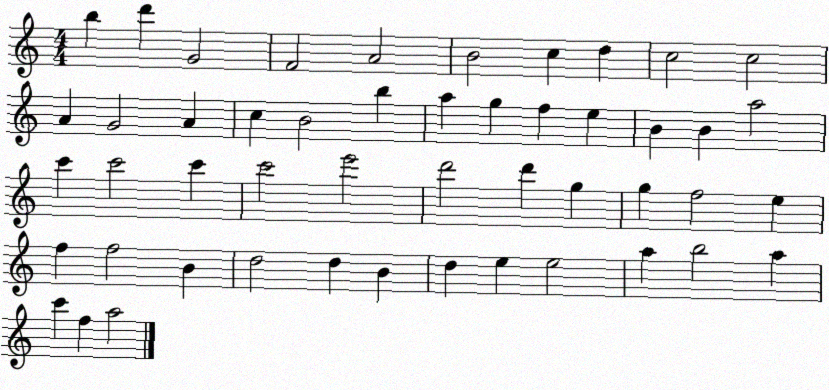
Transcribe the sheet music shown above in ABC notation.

X:1
T:
M:4/4
L:1/8
K:C
b2 d'2 G4 | F4 A4 | B4 c2 d2 | c4 c4 |
A2 G4 A2 | c2 B4 b2 | a2 g2 f2 e2 | B2 B2 a4 |
c'2 c'4 c'2 | c'4 e'4 | d'4 d'2 g2 | g2 f4 e2 |
f2 f4 B2 | d4 d2 B2 | d2 e2 e4 | a2 b4 a2 |
c'2 f2 a4 |]